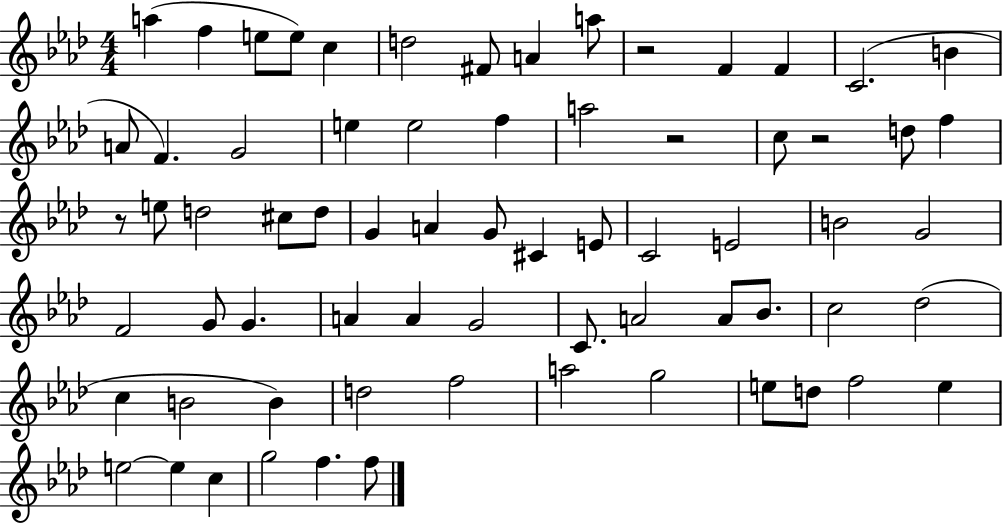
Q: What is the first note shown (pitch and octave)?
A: A5